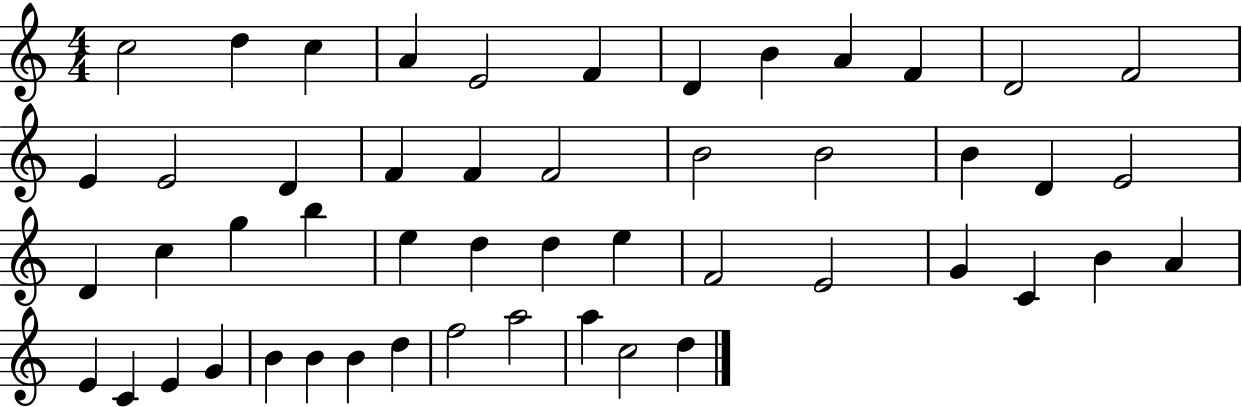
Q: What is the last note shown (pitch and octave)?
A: D5